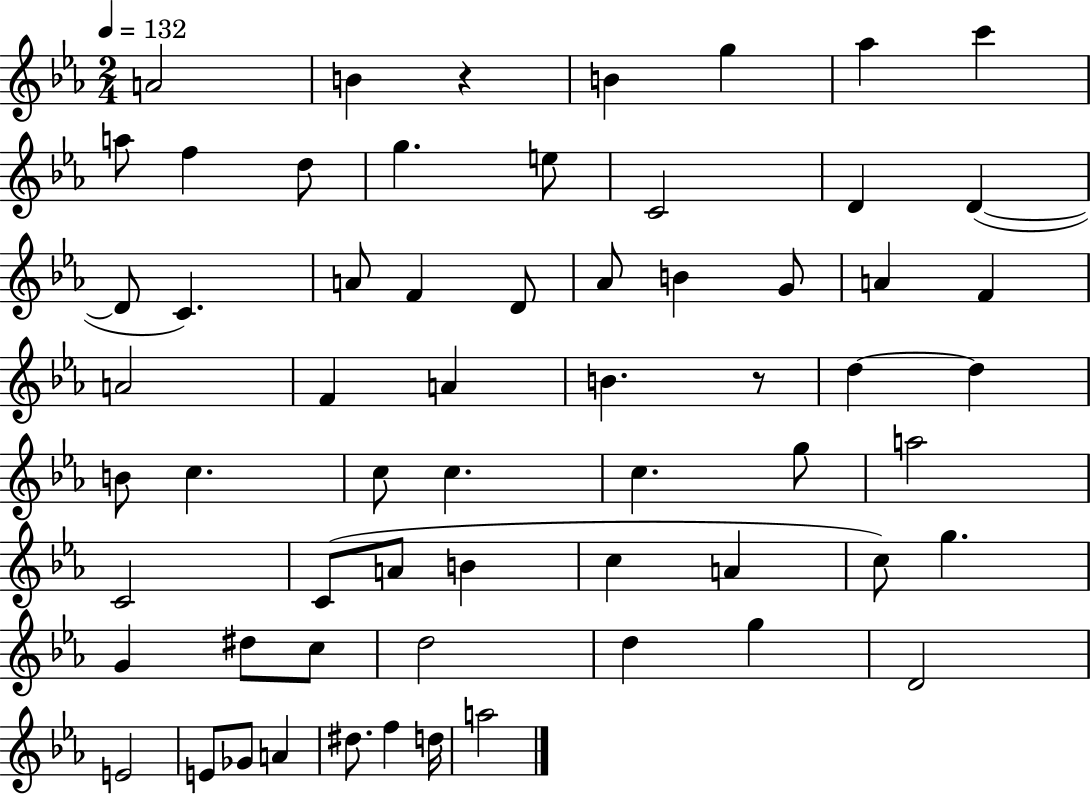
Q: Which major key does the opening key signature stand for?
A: Eb major